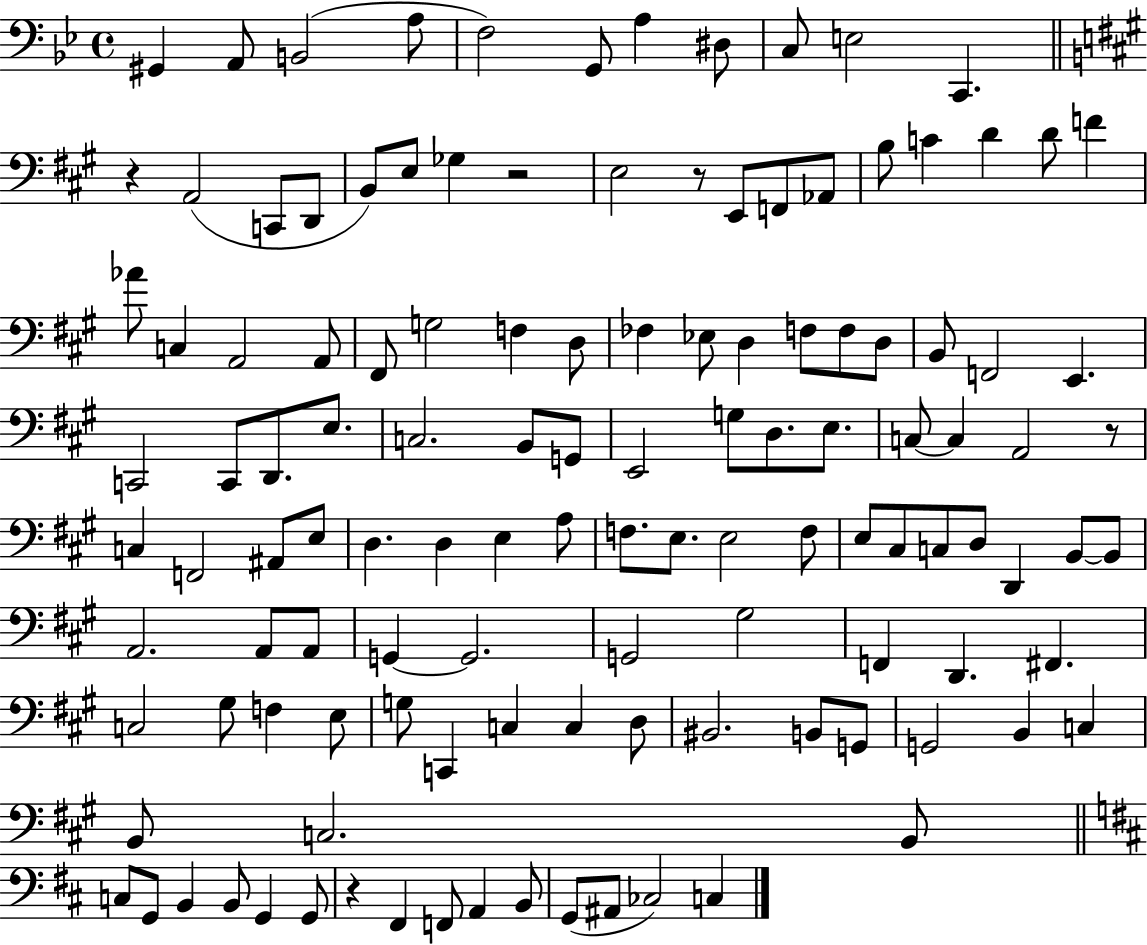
G#2/q A2/e B2/h A3/e F3/h G2/e A3/q D#3/e C3/e E3/h C2/q. R/q A2/h C2/e D2/e B2/e E3/e Gb3/q R/h E3/h R/e E2/e F2/e Ab2/e B3/e C4/q D4/q D4/e F4/q Ab4/e C3/q A2/h A2/e F#2/e G3/h F3/q D3/e Fb3/q Eb3/e D3/q F3/e F3/e D3/e B2/e F2/h E2/q. C2/h C2/e D2/e. E3/e. C3/h. B2/e G2/e E2/h G3/e D3/e. E3/e. C3/e C3/q A2/h R/e C3/q F2/h A#2/e E3/e D3/q. D3/q E3/q A3/e F3/e. E3/e. E3/h F3/e E3/e C#3/e C3/e D3/e D2/q B2/e B2/e A2/h. A2/e A2/e G2/q G2/h. G2/h G#3/h F2/q D2/q. F#2/q. C3/h G#3/e F3/q E3/e G3/e C2/q C3/q C3/q D3/e B#2/h. B2/e G2/e G2/h B2/q C3/q B2/e C3/h. B2/e C3/e G2/e B2/q B2/e G2/q G2/e R/q F#2/q F2/e A2/q B2/e G2/e A#2/e Cb3/h C3/q